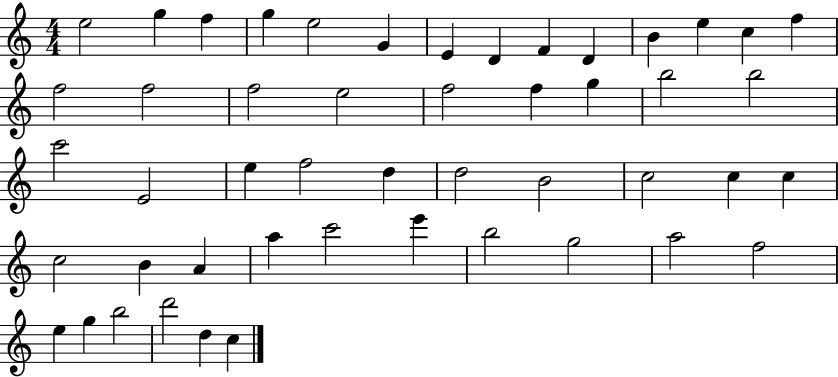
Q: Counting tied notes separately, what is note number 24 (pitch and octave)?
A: C6